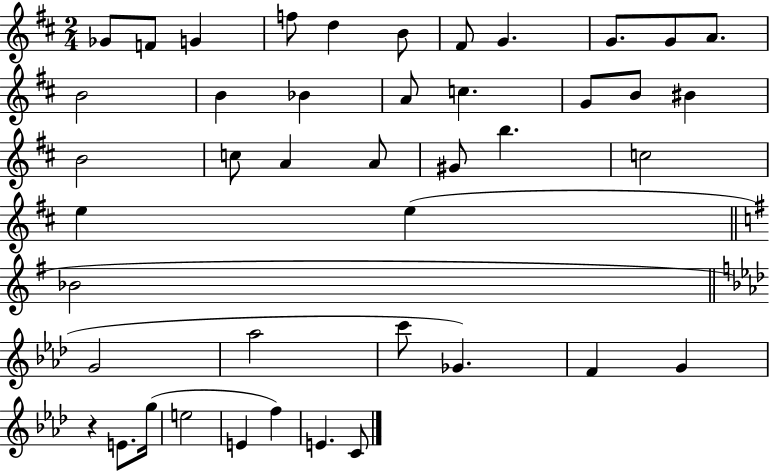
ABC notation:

X:1
T:
M:2/4
L:1/8
K:D
_G =F =G2 | =f d2 B | F G3 | G3/2 G A3/2 |
B4 | B2 _B2 | A =c3 | G B ^B2 |
B4 | =c A2 A | ^G b3 | =c4 |
e2 (e2 ||
K:G
_B4 ||
K:Fm
G4 | a4 | c' _G3) | F2 G2 |
z2 =E3/2 (g/2 | =e4 | =E2 f2) | =E3 C |]